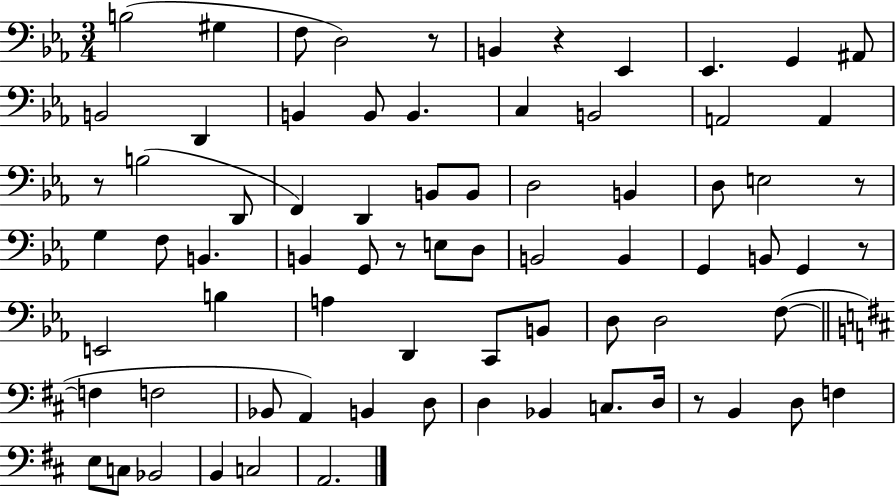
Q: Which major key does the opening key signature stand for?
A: Eb major